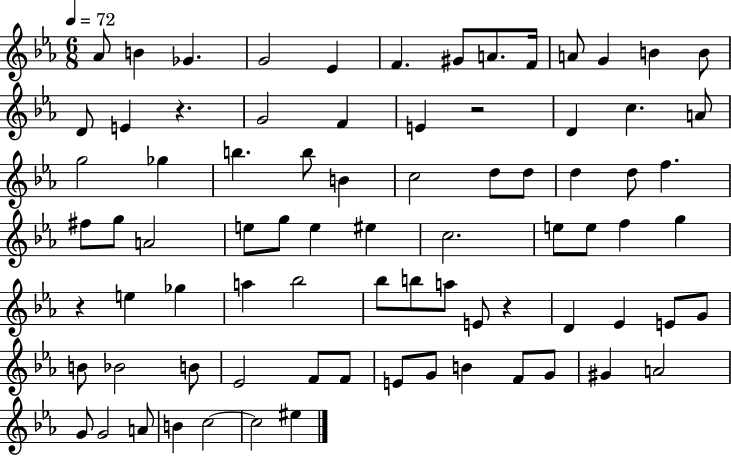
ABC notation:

X:1
T:
M:6/8
L:1/8
Q:1/4=72
K:Eb
A =B2 _G3 | G4 E2 | F3 ^G =A3/2 F/2 | =A G2 =B2 =B |
D =E2 z3 | G4 F2 | =E2 z4 | D2 c3 =A |
g4 _g2 | =b3 =b =B2 | c4 d d | d2 d f3 |
^f g =A4 | =e g =e2 ^e2 | c6 | =e =e f2 g2 |
z2 =e2 _g2 | =a2 b4 | b =b =a =E z2 | D2 E2 =E G |
=B _B4 =B | E4 F F | =E G =B2 F G | ^G2 =A4 |
G G4 =A | =B2 c4- | c4 ^e2 |]